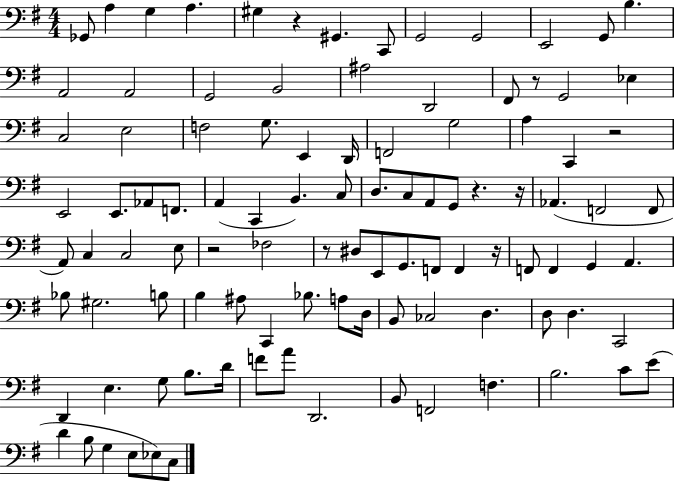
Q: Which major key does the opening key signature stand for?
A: G major